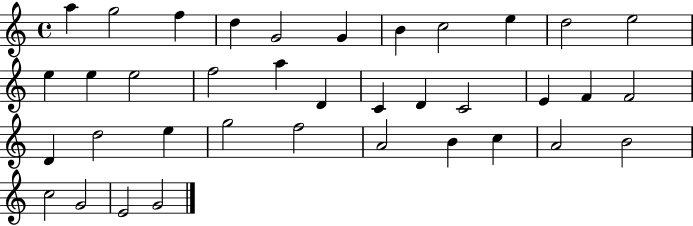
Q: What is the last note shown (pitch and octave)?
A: G4